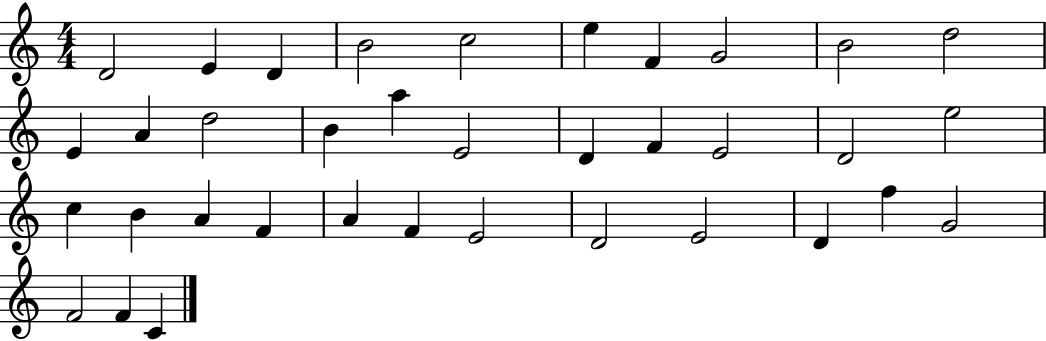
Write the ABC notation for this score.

X:1
T:
M:4/4
L:1/8
K:C
D4 E2 D2 | B4 c4 | e2 F2 G4 | B4 d4 |
E2 A2 d4 | B2 a2 E4 | D2 F2 E4 | D4 e4 |
c2 B2 A2 F2 | A2 F2 E4 | D4 E4 | D2 f2 G4 |
F4 F2 C2 |]